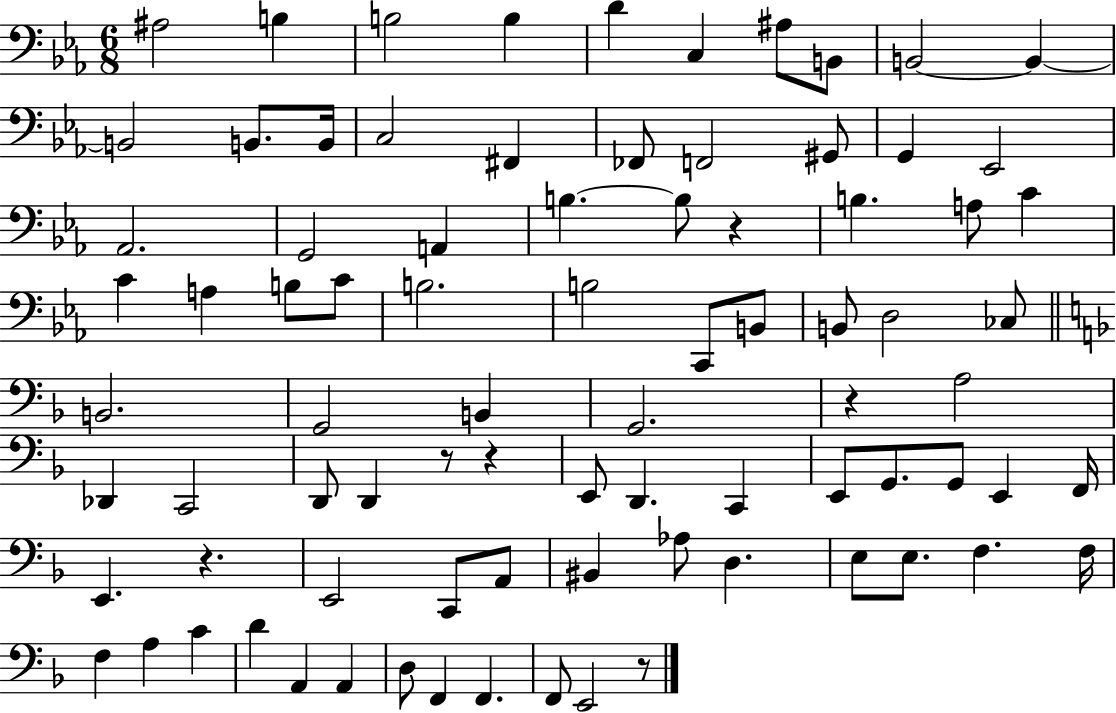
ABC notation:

X:1
T:
M:6/8
L:1/8
K:Eb clef=bass
^A,4 =B,2 | =B,4 =B,2 | D2 C,2 ^A, =B,, | =B,,4- =B,,2- |
=B,,4 =B,,3/2 =B,,/2 | C,4 ^F,,2 | _F,, =F,,4 ^G,, | G,,2 E,,4 |
A,,6 | G,,4 =A,,2 | =B,3- =B, z2 | =B,3 =A, C2 |
C2 =A,2 =B, C | =B,6 | =B,4 C,, =B,, | =B,, D,4 _C, ||
K:F clef=bass
=B,,6 | G,,4 =B,,2 | G,,6 | z2 A,4 |
_D,,2 C,,4 | D,, D,,2 z z2 | E,, D,,3 C,,2 | E,, G,,3/2 G,, E,,2 F,,/2 |
E,,3 z3 | E,,4 C,, A,, | ^B,,2 _A, D,3 | E, E,3/2 F,3 F,/2 |
F,2 A,2 C2 | D2 A,,2 A,,2 | D, F,,2 F,,3 | F,, E,,4 z |]